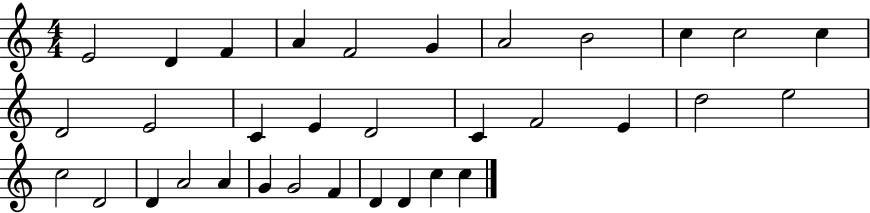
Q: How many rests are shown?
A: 0